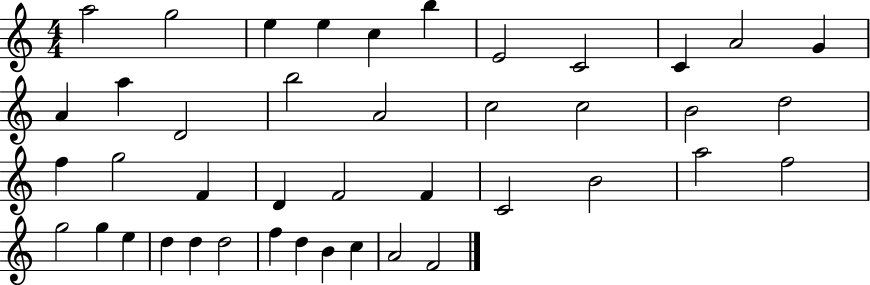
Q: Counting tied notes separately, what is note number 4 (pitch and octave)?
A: E5